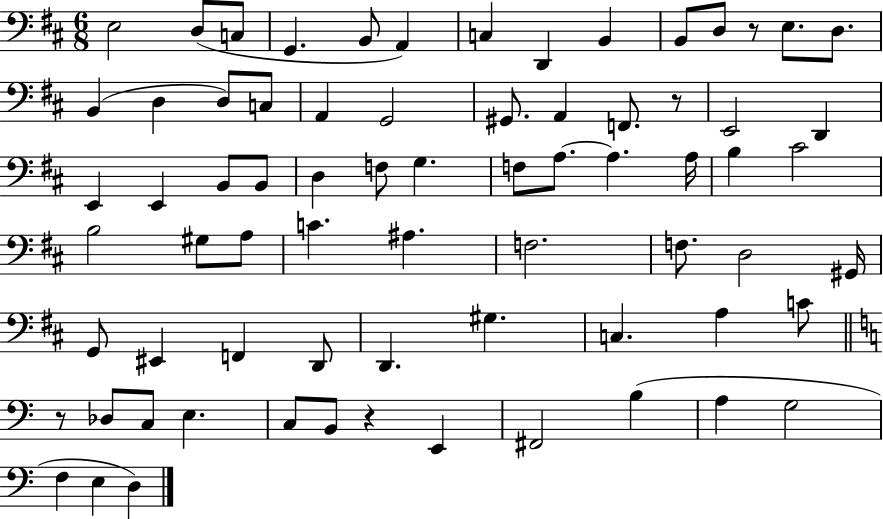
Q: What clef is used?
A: bass